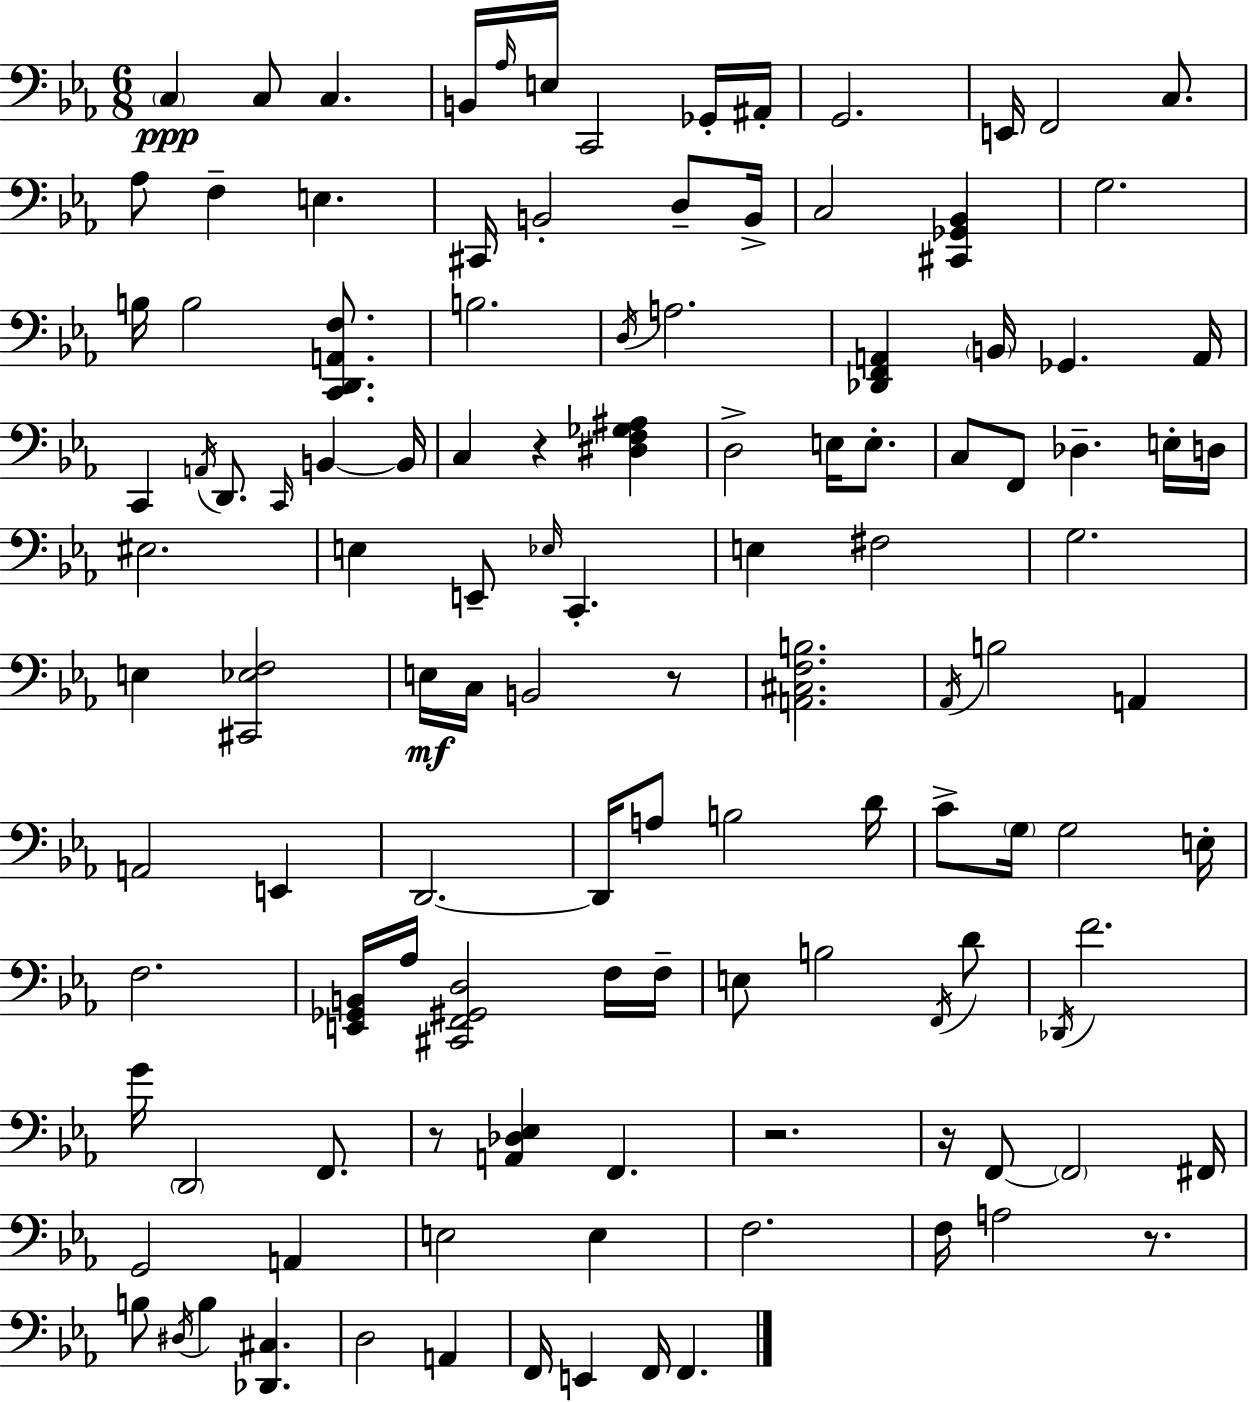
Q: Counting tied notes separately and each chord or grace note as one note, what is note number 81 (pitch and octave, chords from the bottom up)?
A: [C#2,F2,G#2,D3]